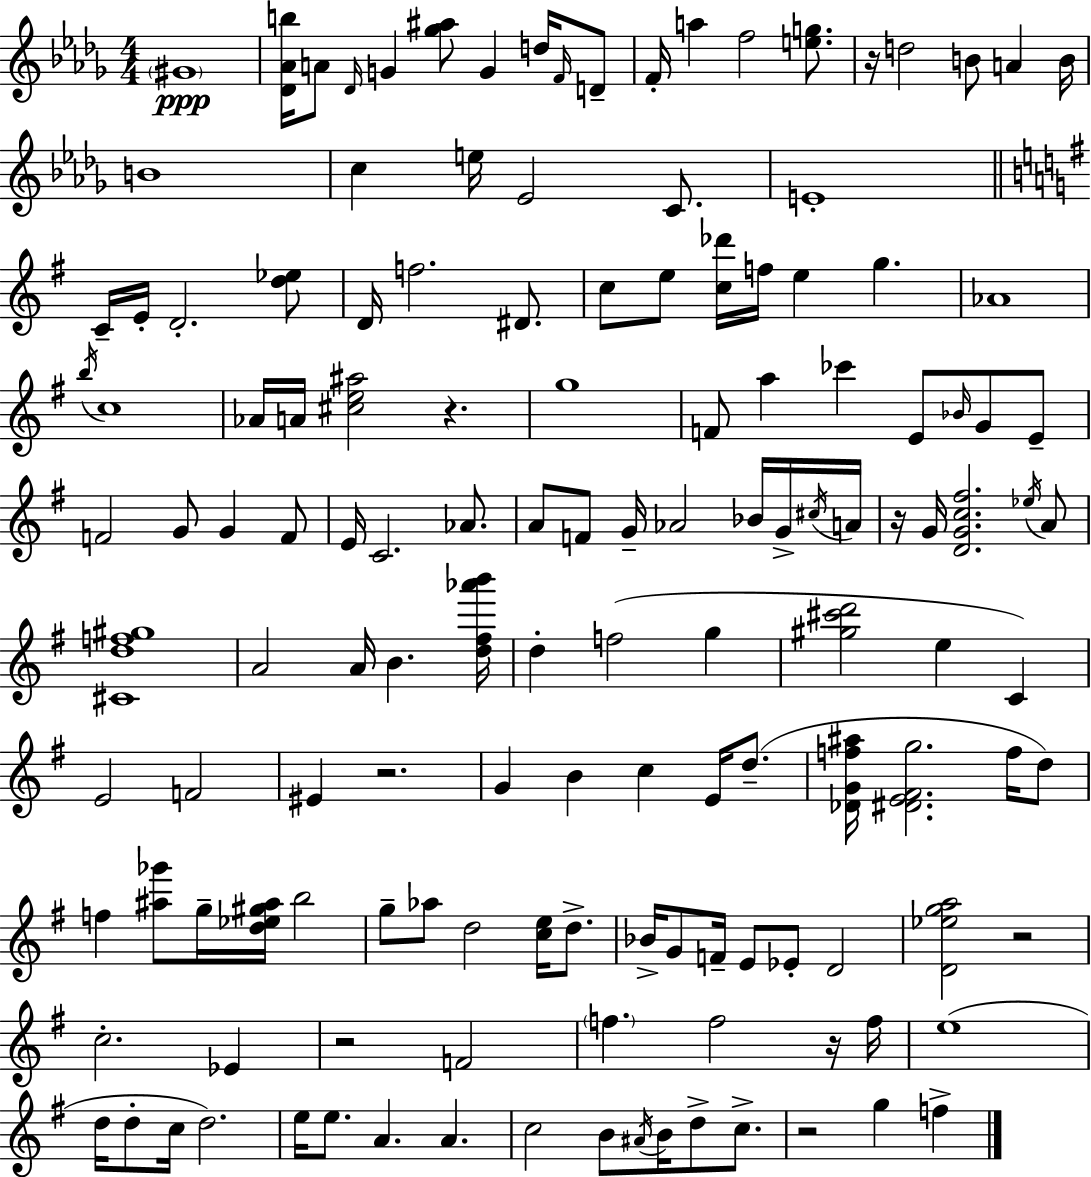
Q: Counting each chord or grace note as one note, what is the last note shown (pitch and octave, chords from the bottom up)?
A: F5